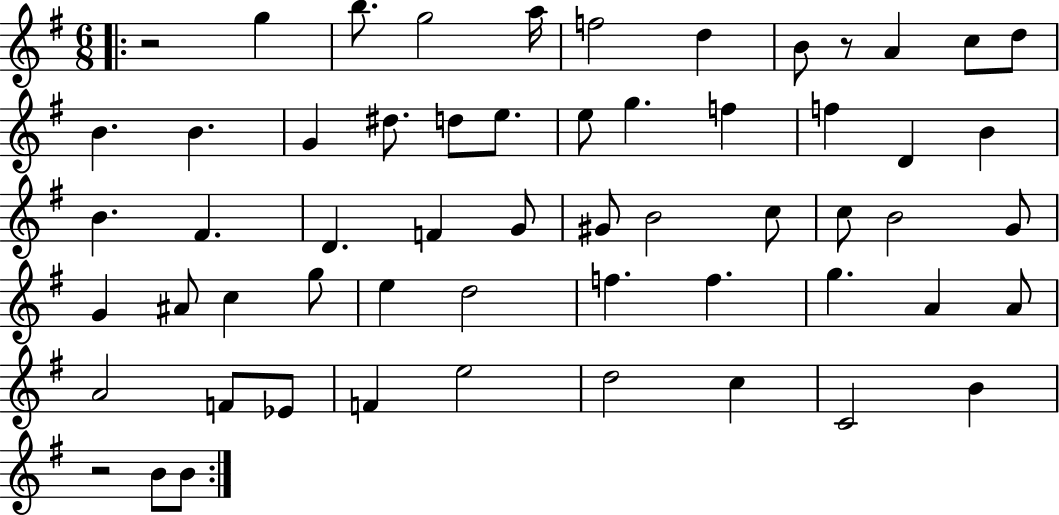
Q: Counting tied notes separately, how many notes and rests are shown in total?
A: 58